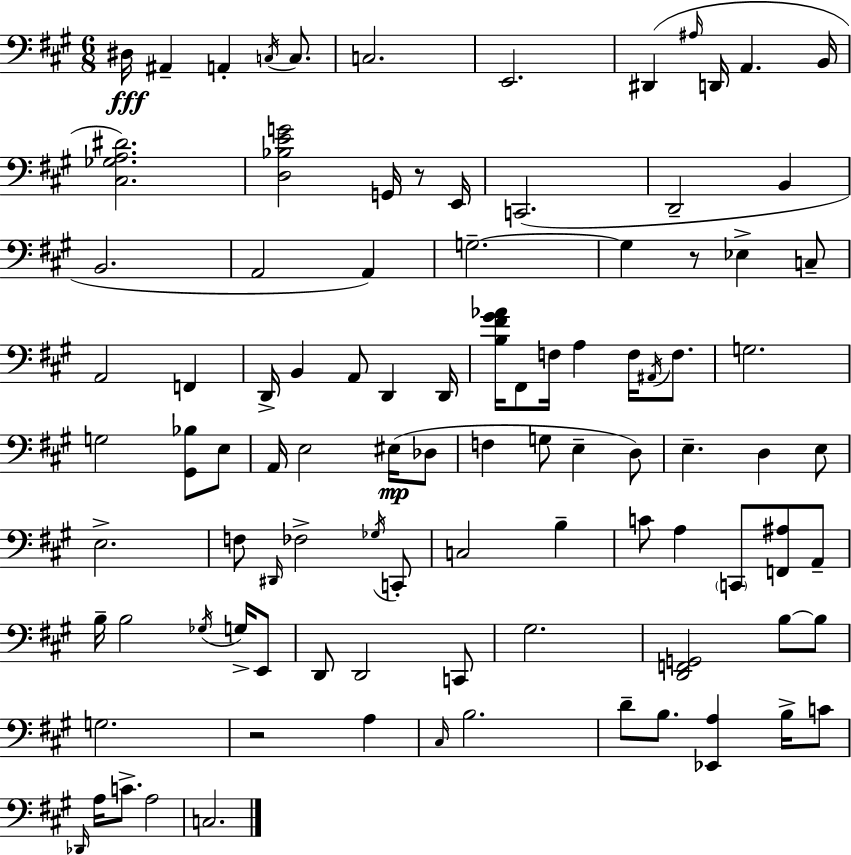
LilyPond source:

{
  \clef bass
  \numericTimeSignature
  \time 6/8
  \key a \major
  dis16\fff ais,4-- a,4-. \acciaccatura { c16 } c8. | c2. | e,2. | dis,4( \grace { ais16 } d,16 a,4. b,16 | \break <cis ges a dis'>2.) | <d bes e' g'>2 g,16 r8 e,16 | c,2.( | d,2-- b,4 | \break b,2. | a,2 a,4) | g2.--~ | g4 r8 ees4-> c8-- | \break a,2 f,4 | d,16-> b,4 a,8 d,4 d,16 | <b fis' gis' aes'>16 fis,8 f16 a4 f16 \acciaccatura { ais,16 } f8. | g2. | \break g2 <gis, bes>8 e8 | a,16 e2 eis16(\mp des8 | f4 g8 e4-- d8) | e4.-- d4 e8 | \break e2.-> | f8 \grace { dis,16 } fes2-> \acciaccatura { ges16 } c,8-. | c2 b4-- | c'8 a4 \parenthesize c,8 <f, ais>8 a,8-- | \break b16-- b2 \acciaccatura { ges16 } g16-> e,8 | d,8 d,2 c,8 | gis2. | <d, f, g,>2 b8~ b8 | \break g2. | r2 a4 | \grace { cis16 } b2. | d'8-- b8. <ees, a>4 b16-> c'8 | \break \grace { des,16 } a16 c'8.-> a2 | c2. | \bar "|."
}